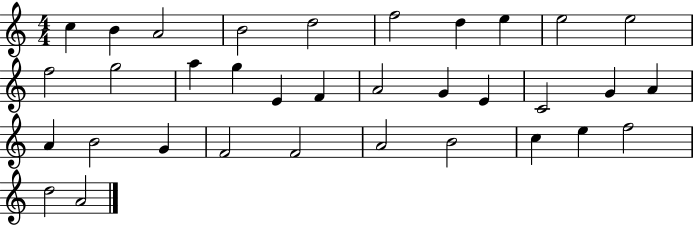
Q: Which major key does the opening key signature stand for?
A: C major